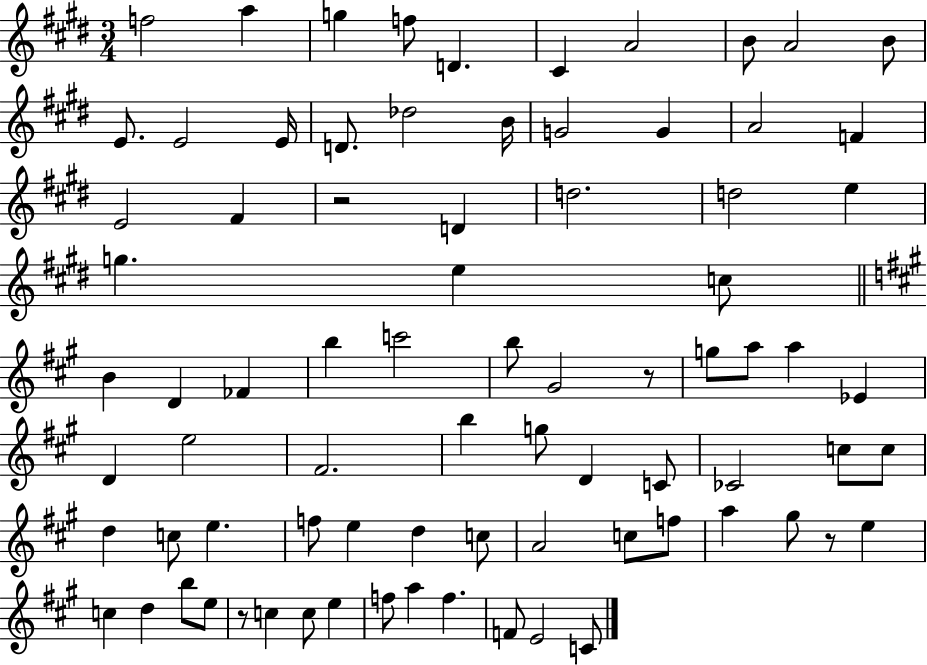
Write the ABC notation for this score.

X:1
T:
M:3/4
L:1/8
K:E
=f4 a2 | =g2 =f =D3 | C2 A4 | B A4 B |
E3/2 E4 E/2 | =D3/2 _d4 B/2 | =G4 =G2 | A4 =F2 |
E4 F2 | z4 =D2 | =d6 | =d4 e2 |
=g3 e2 =c ||
K:A
B2 D2 _F2 | b2 =c'4 | b G4 z | =g a a2 _E2 |
D2 e4 | F6 | b2 =g D2 =C | _C4 =c =c |
d2 =c e3 | =f e2 d2 =c | A4 =c =f | a2 g z e2 |
=c2 d2 b e | z =c2 =c e2 | =f a2 =f3 | =F E4 =C |]